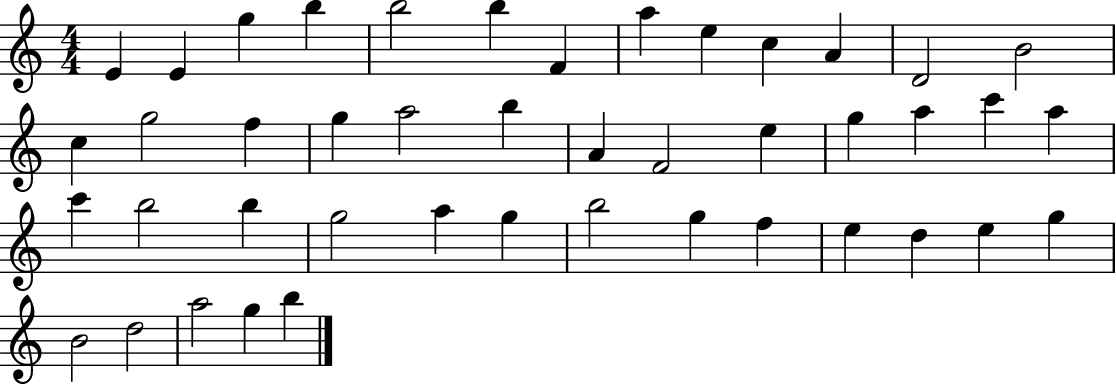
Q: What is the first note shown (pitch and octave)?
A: E4